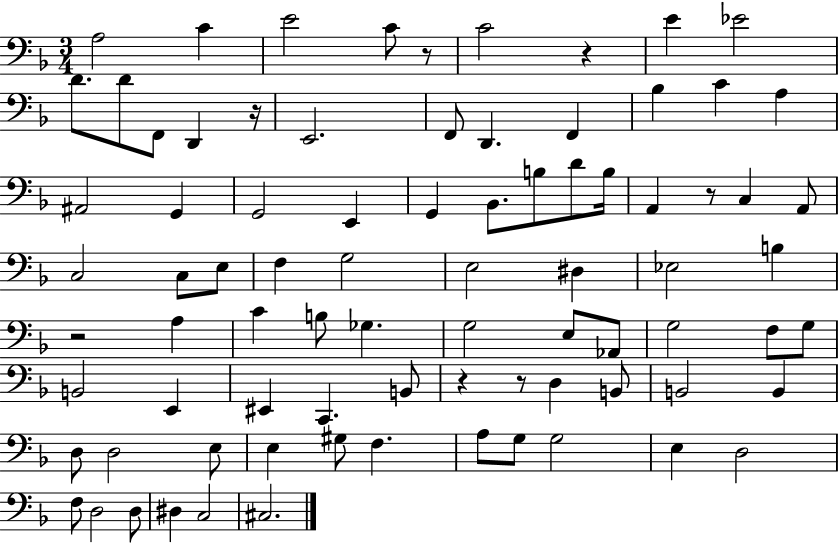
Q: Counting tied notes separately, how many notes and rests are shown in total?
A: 82